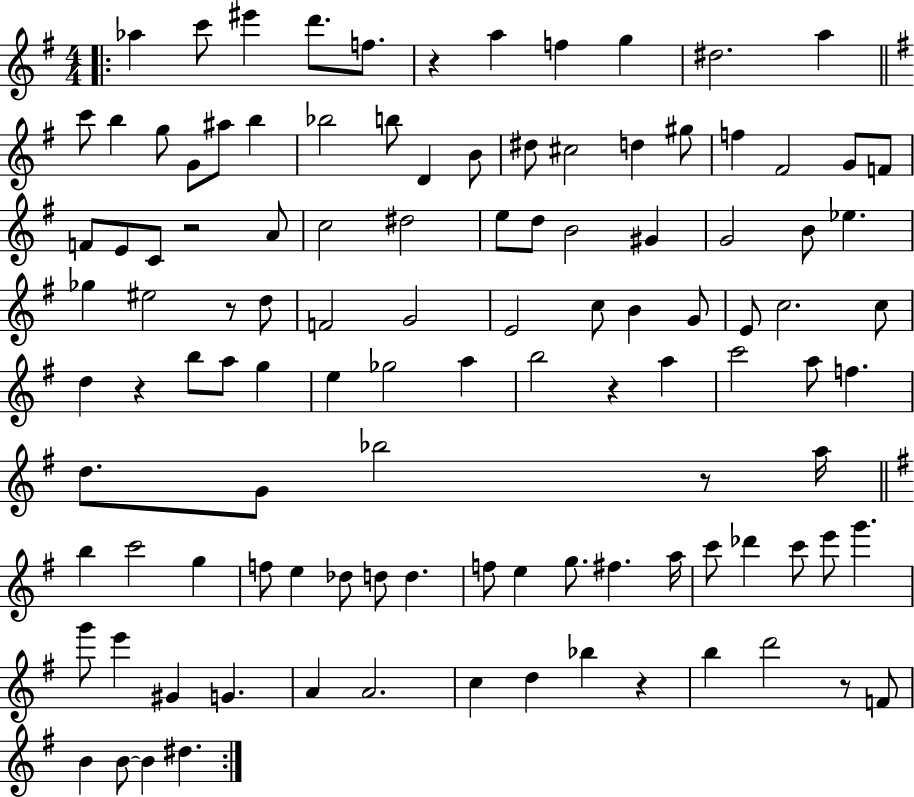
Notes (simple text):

Ab5/q C6/e E#6/q D6/e. F5/e. R/q A5/q F5/q G5/q D#5/h. A5/q C6/e B5/q G5/e G4/e A#5/e B5/q Bb5/h B5/e D4/q B4/e D#5/e C#5/h D5/q G#5/e F5/q F#4/h G4/e F4/e F4/e E4/e C4/e R/h A4/e C5/h D#5/h E5/e D5/e B4/h G#4/q G4/h B4/e Eb5/q. Gb5/q E#5/h R/e D5/e F4/h G4/h E4/h C5/e B4/q G4/e E4/e C5/h. C5/e D5/q R/q B5/e A5/e G5/q E5/q Gb5/h A5/q B5/h R/q A5/q C6/h A5/e F5/q. D5/e. G4/e Bb5/h R/e A5/s B5/q C6/h G5/q F5/e E5/q Db5/e D5/e D5/q. F5/e E5/q G5/e. F#5/q. A5/s C6/e Db6/q C6/e E6/e G6/q. G6/e E6/q G#4/q G4/q. A4/q A4/h. C5/q D5/q Bb5/q R/q B5/q D6/h R/e F4/e B4/q B4/e B4/q D#5/q.